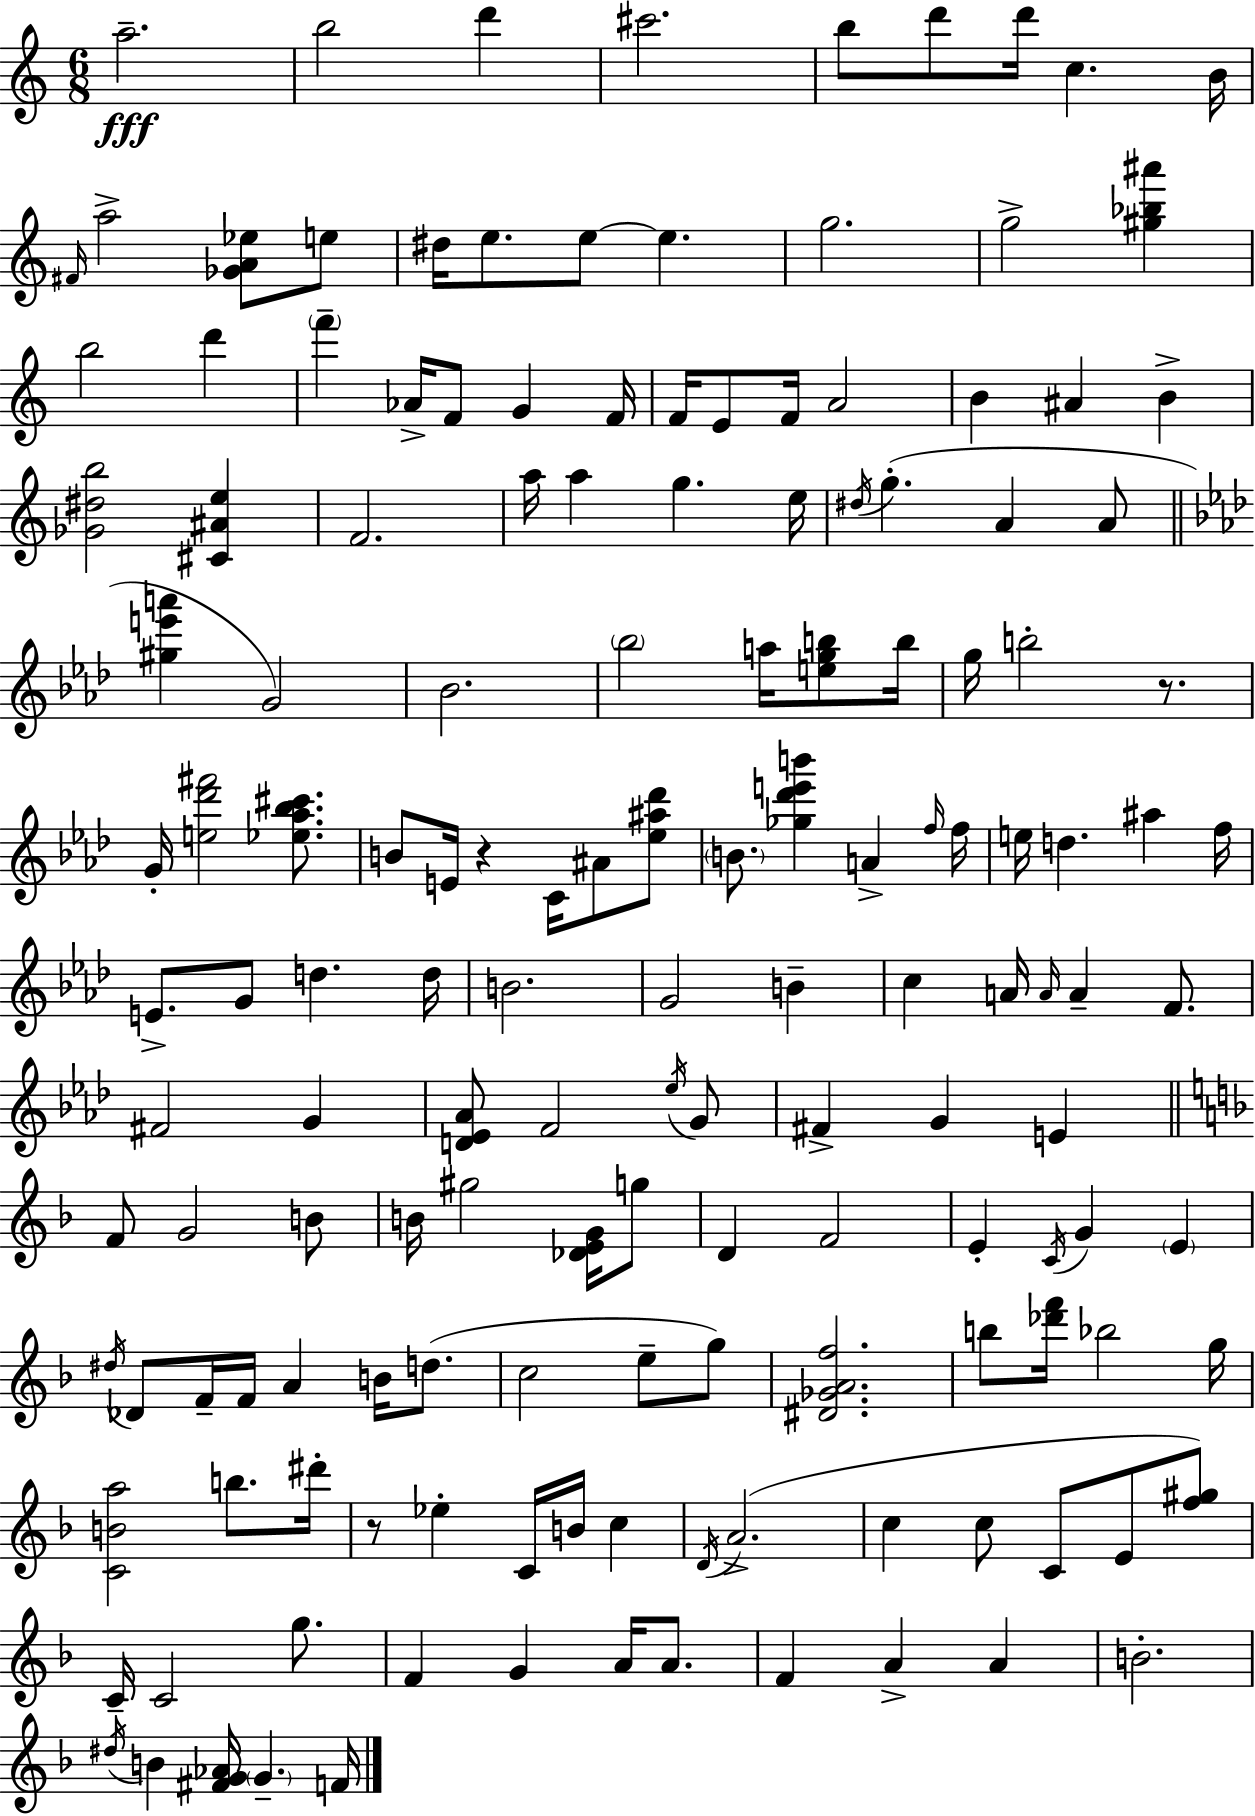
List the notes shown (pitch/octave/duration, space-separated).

A5/h. B5/h D6/q C#6/h. B5/e D6/e D6/s C5/q. B4/s {F#4/s} A5/h [Gb4,A4,Eb5]/e E5/e D#5/s E5/e. E5/e E5/q. G5/h. G5/h [G#5,Bb5,A#6]/q B5/h D6/q F6/q Ab4/s F4/e G4/q F4/s F4/s E4/e F4/s A4/h B4/q A#4/q B4/q [Gb4,D#5,B5]/h [C#4,A#4,E5]/q F4/h. A5/s A5/q G5/q. E5/s {D#5/s} G5/q. A4/q A4/e [G#5,E6,A6]/q G4/h Bb4/h. Bb5/h A5/s [E5,G5,B5]/e B5/s G5/s B5/h R/e. G4/s [E5,Db6,F#6]/h [Eb5,Ab5,Bb5,C#6]/e. B4/e E4/s R/q C4/s A#4/e [Eb5,A#5,Db6]/e B4/e. [Gb5,Db6,E6,B6]/q A4/q {F5/s} F5/s E5/s D5/q. A#5/q F5/s E4/e. G4/e D5/q. D5/s B4/h. G4/h B4/q C5/q A4/s {A4/s} A4/q F4/e. F#4/h G4/q [D4,Eb4,Ab4]/e F4/h {Eb5/s} G4/e F#4/q G4/q E4/q F4/e G4/h B4/e B4/s G#5/h [Db4,E4,G4]/s G5/e D4/q F4/h E4/q {C4/s} G4/q E4/q {D#5/s} Db4/e F4/s F4/s A4/q B4/s D5/e. C5/h E5/e G5/e [D#4,Gb4,A4,F5]/h. B5/e [Db6,F6]/s Bb5/h G5/s [C4,B4,A5]/h B5/e. D#6/s R/e Eb5/q C4/s B4/s C5/q {D4/s} A4/h. C5/q C5/e C4/e E4/e [F5,G#5]/e C4/s C4/h G5/e. F4/q G4/q A4/s A4/e. F4/q A4/q A4/q B4/h. {D#5/s} B4/q [F#4,G4,Ab4]/s G4/q. F4/s